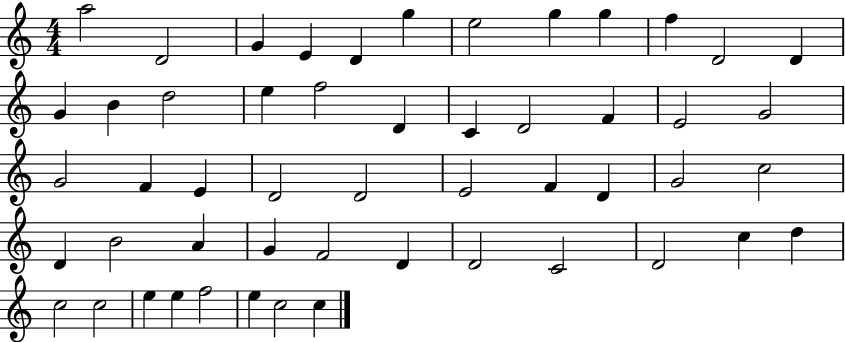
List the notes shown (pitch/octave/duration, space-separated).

A5/h D4/h G4/q E4/q D4/q G5/q E5/h G5/q G5/q F5/q D4/h D4/q G4/q B4/q D5/h E5/q F5/h D4/q C4/q D4/h F4/q E4/h G4/h G4/h F4/q E4/q D4/h D4/h E4/h F4/q D4/q G4/h C5/h D4/q B4/h A4/q G4/q F4/h D4/q D4/h C4/h D4/h C5/q D5/q C5/h C5/h E5/q E5/q F5/h E5/q C5/h C5/q